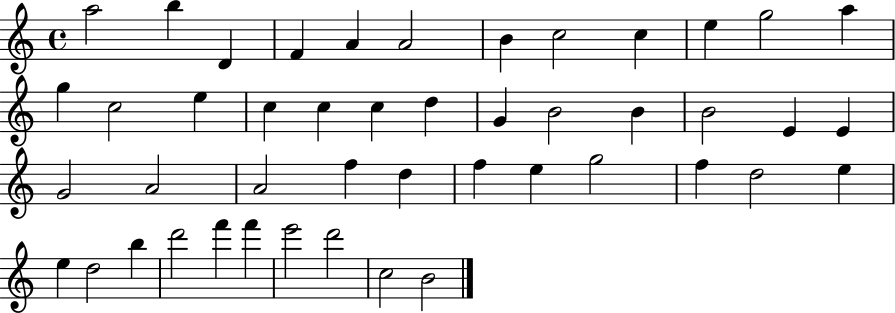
A5/h B5/q D4/q F4/q A4/q A4/h B4/q C5/h C5/q E5/q G5/h A5/q G5/q C5/h E5/q C5/q C5/q C5/q D5/q G4/q B4/h B4/q B4/h E4/q E4/q G4/h A4/h A4/h F5/q D5/q F5/q E5/q G5/h F5/q D5/h E5/q E5/q D5/h B5/q D6/h F6/q F6/q E6/h D6/h C5/h B4/h